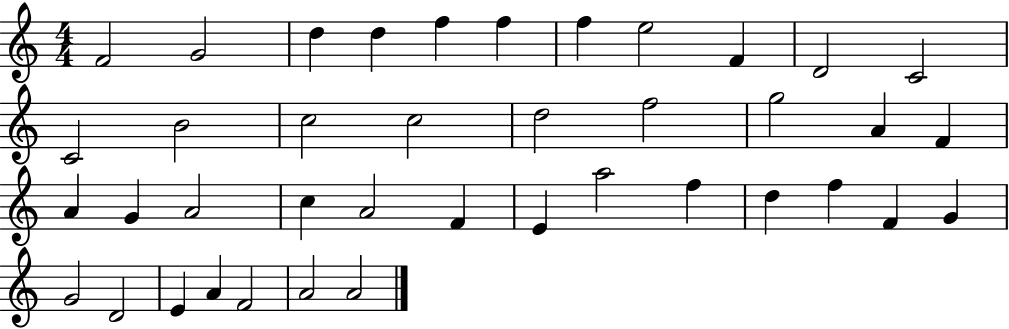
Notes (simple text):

F4/h G4/h D5/q D5/q F5/q F5/q F5/q E5/h F4/q D4/h C4/h C4/h B4/h C5/h C5/h D5/h F5/h G5/h A4/q F4/q A4/q G4/q A4/h C5/q A4/h F4/q E4/q A5/h F5/q D5/q F5/q F4/q G4/q G4/h D4/h E4/q A4/q F4/h A4/h A4/h